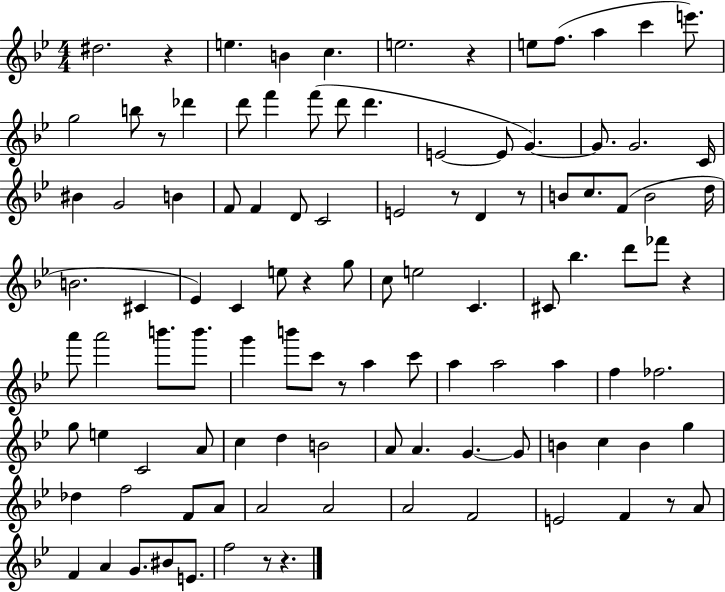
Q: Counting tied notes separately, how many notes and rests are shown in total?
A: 108